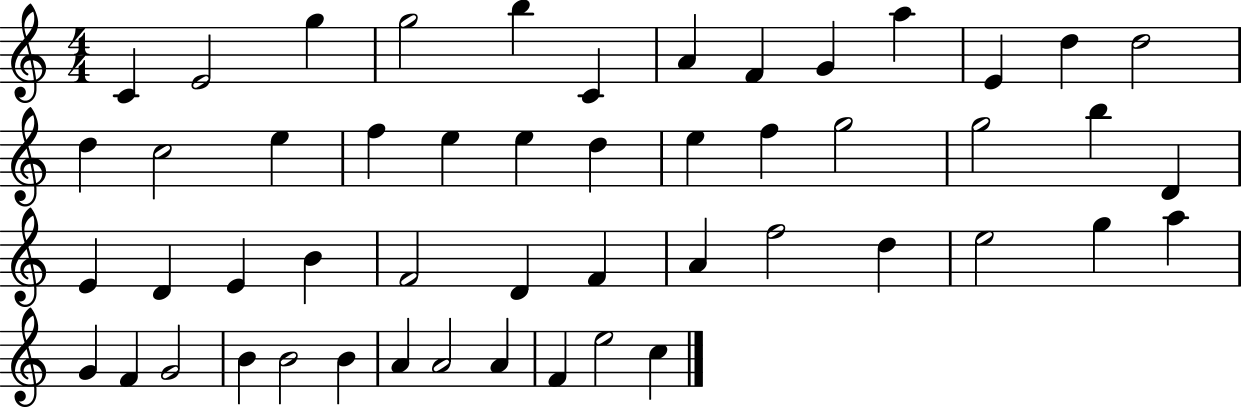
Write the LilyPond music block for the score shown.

{
  \clef treble
  \numericTimeSignature
  \time 4/4
  \key c \major
  c'4 e'2 g''4 | g''2 b''4 c'4 | a'4 f'4 g'4 a''4 | e'4 d''4 d''2 | \break d''4 c''2 e''4 | f''4 e''4 e''4 d''4 | e''4 f''4 g''2 | g''2 b''4 d'4 | \break e'4 d'4 e'4 b'4 | f'2 d'4 f'4 | a'4 f''2 d''4 | e''2 g''4 a''4 | \break g'4 f'4 g'2 | b'4 b'2 b'4 | a'4 a'2 a'4 | f'4 e''2 c''4 | \break \bar "|."
}